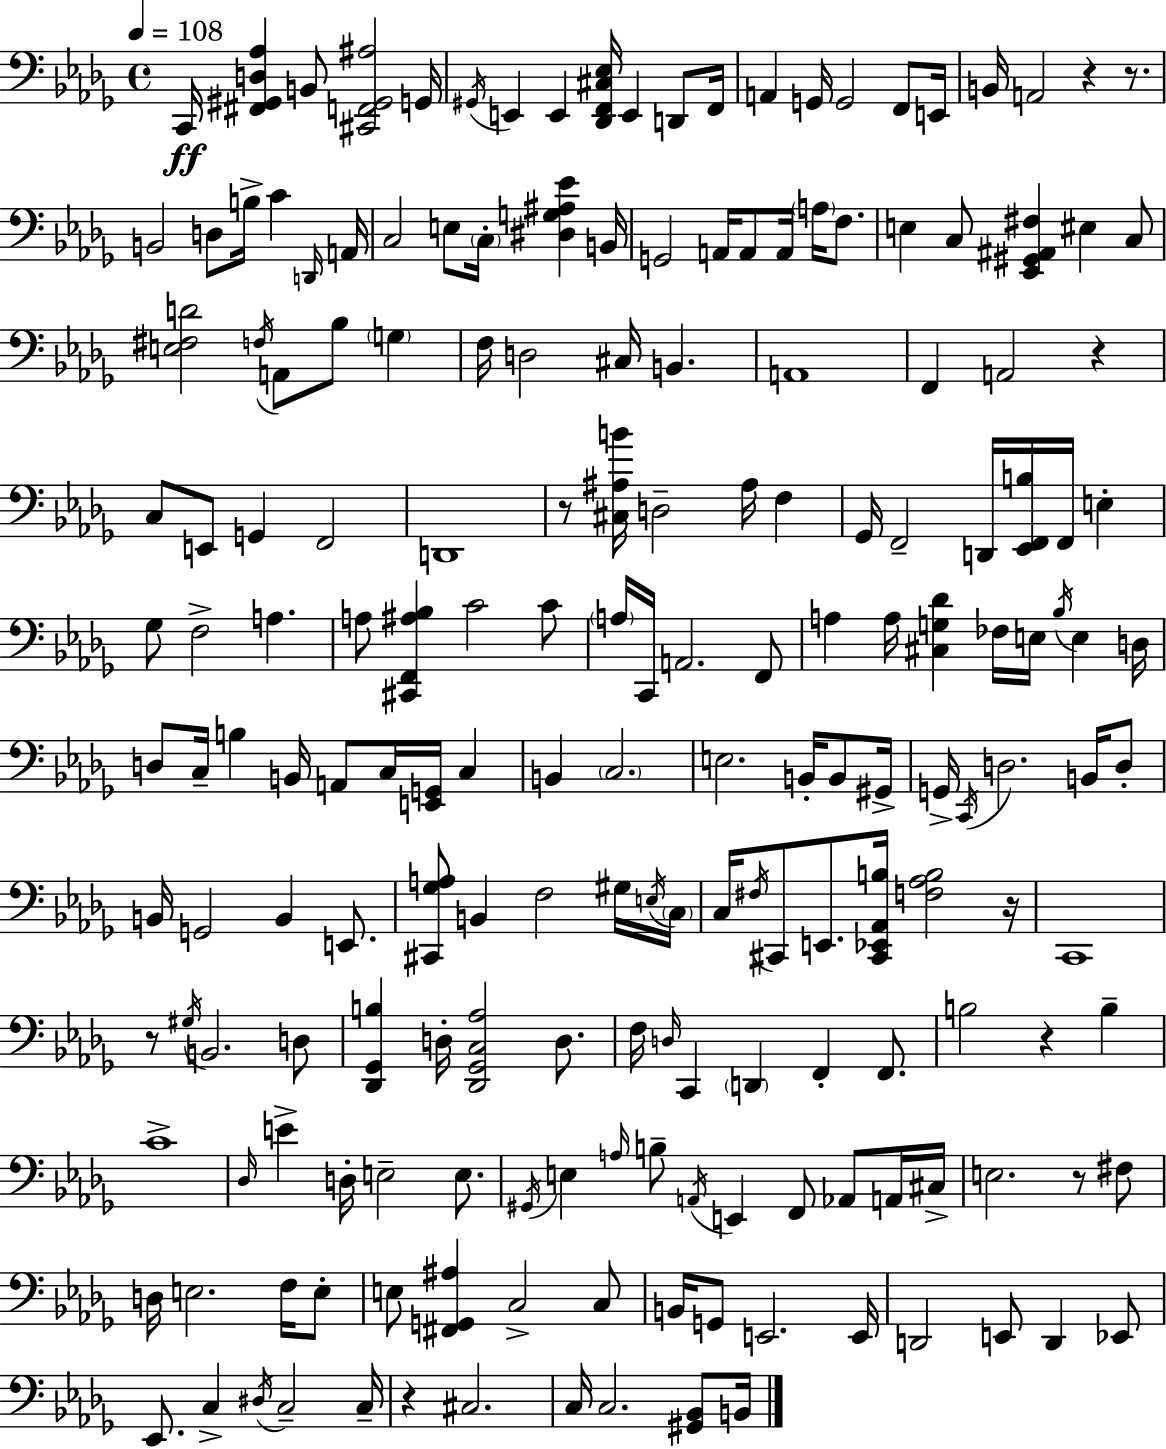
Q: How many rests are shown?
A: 9